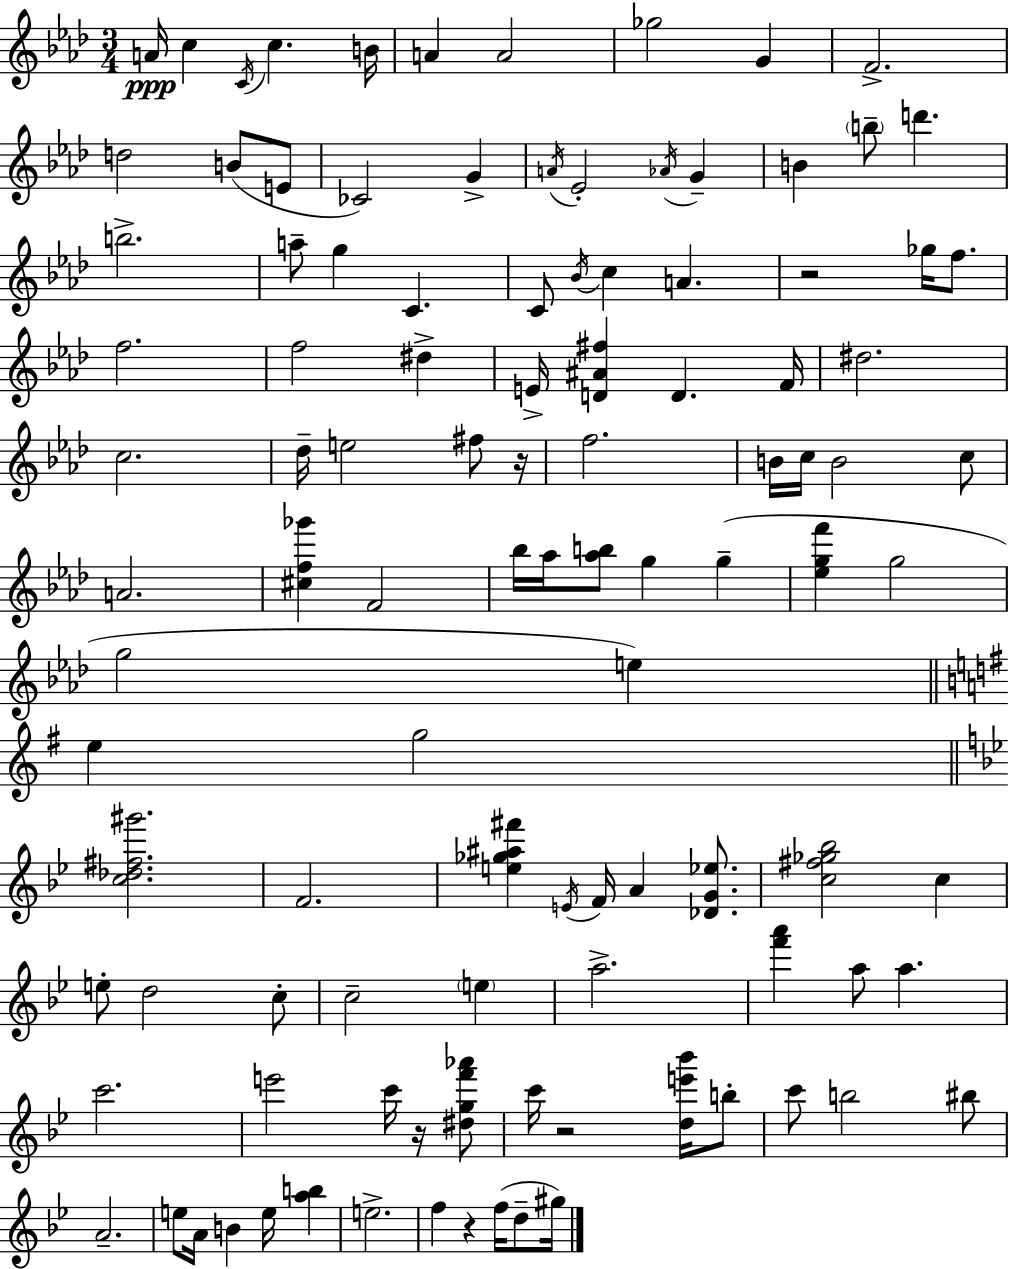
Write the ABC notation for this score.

X:1
T:
M:3/4
L:1/8
K:Ab
!ppp!=A/2 c2 {/C/2} c3 =B/2 | =A2 =A4 | _g4 =G2 | !accent!F6 |
=d4 (=B =E | _C4) !accent!G2 | {/=A/2} .E4 {/_A/2} !tenuto!G2 | =B2 !tenuto!=b =d'3 |
!accent!=b6 | !tenuto!=a g2 C3 | C {/B/2} c2 =A3 | z4 _g/2 f3/2 |
f6 | f4 !accent!^d2 | !accent!=E/2 [=D^A^f]2 =D3 =F/2 | ^d6 |
c6 | !tenuto!d/2 =e4 ^f z/2 | f6 | =B/2 c/2 =B4 c |
=A6 | [^cf_g']2 F4 | b/2 a/2 [a=b] g2 (!tenuto!g2 | [egf']2 g4 |
g4 =e2) ||
K:G
e2 g4 ||
K:Gm
[c_d^f^g']6 | F6 | [=e_g^a^f']2 {/=E/2} =F/2 =A2 [_D=G_e]3/2 | [c^f_gb]4 c2 |
.=e d4 .c | !tenuto!c4 =e2 | !accent!a6 | [f'a']2 a a3 |
c'6 | =e'4 c'/2 z/2 [^dgf'_a'] | c'/2 z4 [d=e'b']/2 .=b | c' =b4 ^b |
!tenuto!A6 | =e A/2 =B2 =e/2 [a=b]2 | !accent!=e6 | f2 z2 (f/2 !tenuto!d ^g/2) |]